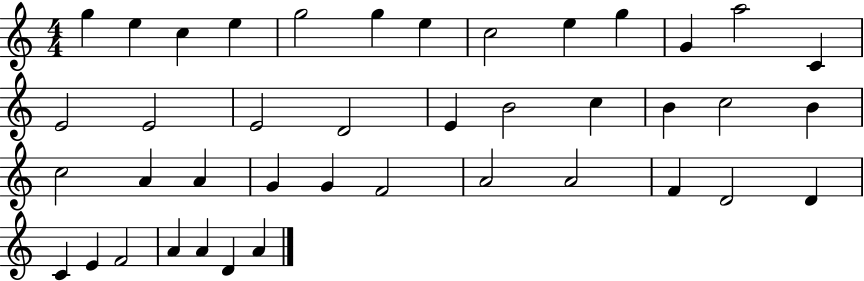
X:1
T:
M:4/4
L:1/8
K:C
g2 e2 c2 e2 | g4 g2 e2 | c4 e2 g2 | G2 a4 C2 |
E4 E4 | E4 D4 | E2 B4 c2 | B2 c4 B2 |
c4 A2 A2 | G2 G2 F4 | A4 A4 | F2 D4 D2 |
C2 E2 F4 | A2 A2 D2 A2 |]